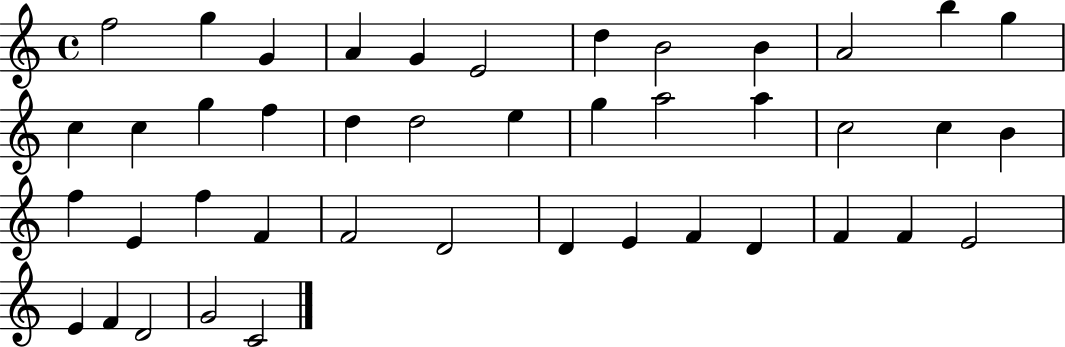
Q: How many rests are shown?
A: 0